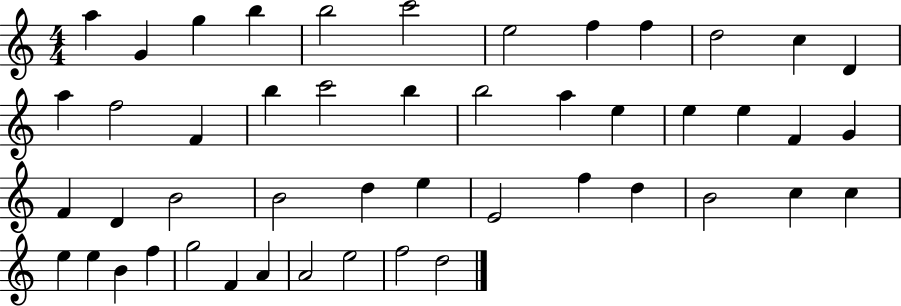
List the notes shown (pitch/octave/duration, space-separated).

A5/q G4/q G5/q B5/q B5/h C6/h E5/h F5/q F5/q D5/h C5/q D4/q A5/q F5/h F4/q B5/q C6/h B5/q B5/h A5/q E5/q E5/q E5/q F4/q G4/q F4/q D4/q B4/h B4/h D5/q E5/q E4/h F5/q D5/q B4/h C5/q C5/q E5/q E5/q B4/q F5/q G5/h F4/q A4/q A4/h E5/h F5/h D5/h